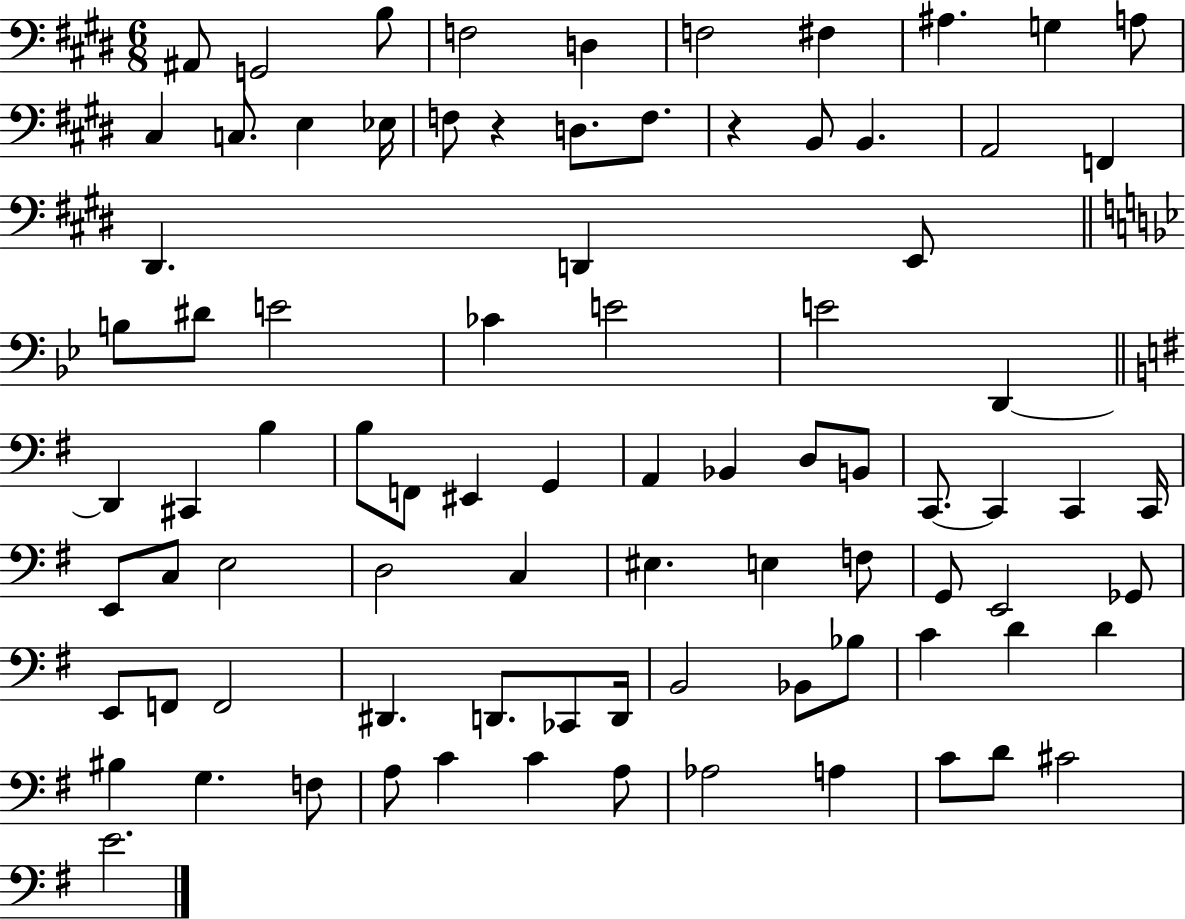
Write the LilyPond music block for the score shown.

{
  \clef bass
  \numericTimeSignature
  \time 6/8
  \key e \major
  ais,8 g,2 b8 | f2 d4 | f2 fis4 | ais4. g4 a8 | \break cis4 c8. e4 ees16 | f8 r4 d8. f8. | r4 b,8 b,4. | a,2 f,4 | \break dis,4. d,4 e,8 | \bar "||" \break \key g \minor b8 dis'8 e'2 | ces'4 e'2 | e'2 d,4~ | \bar "||" \break \key g \major d,4 cis,4 b4 | b8 f,8 eis,4 g,4 | a,4 bes,4 d8 b,8 | c,8.~ c,4 c,4 c,16 | \break e,8 c8 e2 | d2 c4 | eis4. e4 f8 | g,8 e,2 ges,8 | \break e,8 f,8 f,2 | dis,4. d,8. ces,8 d,16 | b,2 bes,8 bes8 | c'4 d'4 d'4 | \break bis4 g4. f8 | a8 c'4 c'4 a8 | aes2 a4 | c'8 d'8 cis'2 | \break e'2. | \bar "|."
}